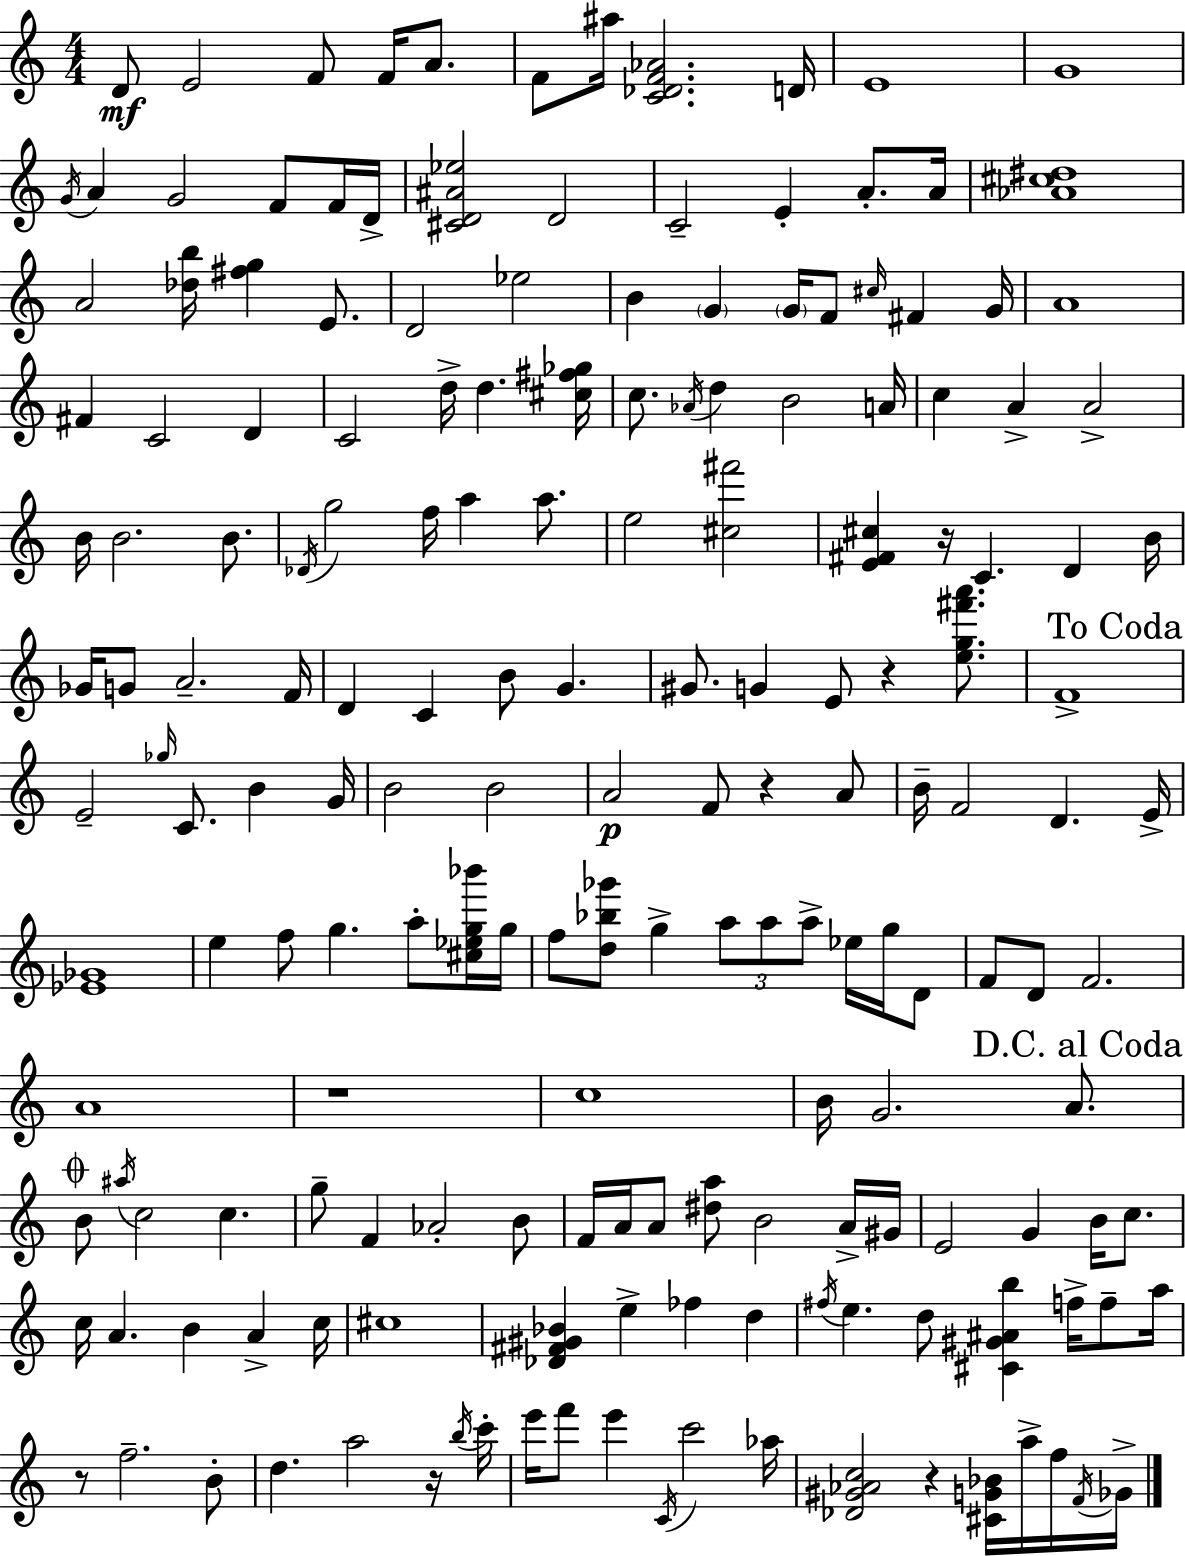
X:1
T:
M:4/4
L:1/8
K:C
!mf!D E4 F F/2 A3/2 | F ^a/2 [C_DF_A]6 =D/2 | E8 | G8 |
{/G/2} A2 G4 F F/2 !accent!D/2 | [^CD^A_e]4 D4 | !tenuto!C4 .E2 .A3/2 A/2 | [_A^c^d]8 |
A4 [_db]/2 [^fg]2 E3/2 | D4 _e4 | B2 G2 G/2 F {^c/2} ^F2 G/2 | A8 |
^F2 C4 D2 | C4 !accent!d/2 d3 [^c^f_g]/2 | c3/2 {/_A/2} d2 B4 =A/2 | c2 !accent!A2 !accent!A4 |
B/2 B6 B3/2 | {/_D/2} g4 f/2 a2 a3/2 | e4 [^c^f']4 | [E^F^c]2 z/2 =C3 D2 B/2 |
_G/2 =G !tenuto!A6 F/2 | D2 C2 B G3 | ^G3/2 =G2 E z2 [e=g^f'a']3/2 | !accent!F8 "^To Coda"|
!tenuto!E4 {_g/2} C3/2 B2 =G/2 | B4 B4 | !p!A4 F z2 A | !tenuto!B/2 F4 D3 !accent!E/2 |
[_E_G]8 | e2 f g3 .a [^c_eg_b']/2 g/2 | f [d_b_g'] !accent!=g2 (3a a !accent!a _e/2 =g/2 D | F D F6 |
A8 | z8 | c8 | B/2 G6 A3/2 "^D.C. al Coda"|
!coda!B {/^a/2} c4 c3 | !tenuto!g F2 ._A4 B | F/2 A/2 A [^da] B4 !accent!A/2 ^G/2 | E4 G2 B/2 c3/2 |
c/2 A3 B2 !accent!A2 c/2 | ^c8 | [_D^F^G_B]2 !accent!e2 _f2 =d2 | {/^f/2} e3 d [^C^G^Ab]2 !accent!=f/2 !tenuto!=f =a/2 |
z !tenuto!f6 .B | d3 a4 z/2 {/b/2} .c'/2 | e'/2 f' e'2 {/C/2} c'4 _a/2 | [_D^G_Ac]4 z2 [^C=G_B]/2 !accent!=a/2 f/2 {/F/2} !accent!_G/2 |]